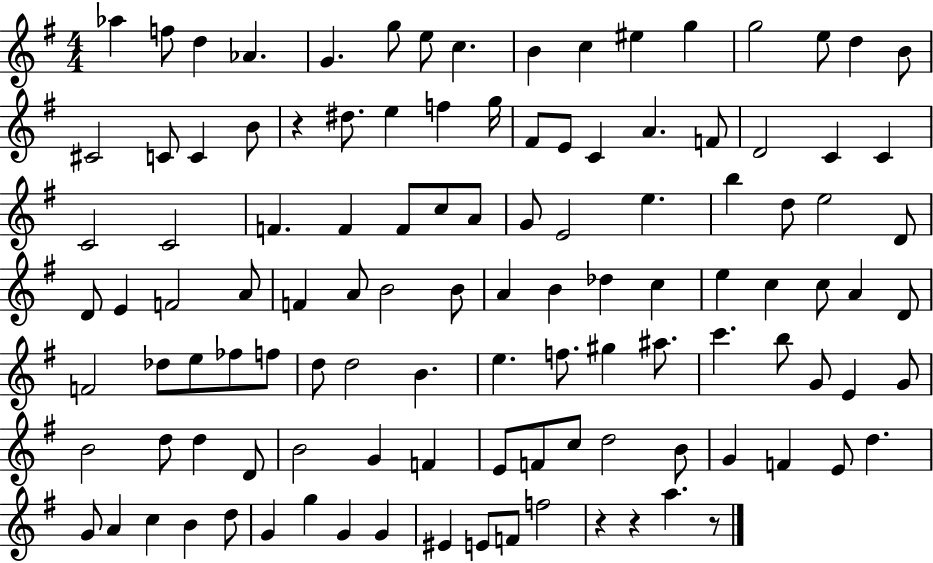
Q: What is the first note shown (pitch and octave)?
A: Ab5